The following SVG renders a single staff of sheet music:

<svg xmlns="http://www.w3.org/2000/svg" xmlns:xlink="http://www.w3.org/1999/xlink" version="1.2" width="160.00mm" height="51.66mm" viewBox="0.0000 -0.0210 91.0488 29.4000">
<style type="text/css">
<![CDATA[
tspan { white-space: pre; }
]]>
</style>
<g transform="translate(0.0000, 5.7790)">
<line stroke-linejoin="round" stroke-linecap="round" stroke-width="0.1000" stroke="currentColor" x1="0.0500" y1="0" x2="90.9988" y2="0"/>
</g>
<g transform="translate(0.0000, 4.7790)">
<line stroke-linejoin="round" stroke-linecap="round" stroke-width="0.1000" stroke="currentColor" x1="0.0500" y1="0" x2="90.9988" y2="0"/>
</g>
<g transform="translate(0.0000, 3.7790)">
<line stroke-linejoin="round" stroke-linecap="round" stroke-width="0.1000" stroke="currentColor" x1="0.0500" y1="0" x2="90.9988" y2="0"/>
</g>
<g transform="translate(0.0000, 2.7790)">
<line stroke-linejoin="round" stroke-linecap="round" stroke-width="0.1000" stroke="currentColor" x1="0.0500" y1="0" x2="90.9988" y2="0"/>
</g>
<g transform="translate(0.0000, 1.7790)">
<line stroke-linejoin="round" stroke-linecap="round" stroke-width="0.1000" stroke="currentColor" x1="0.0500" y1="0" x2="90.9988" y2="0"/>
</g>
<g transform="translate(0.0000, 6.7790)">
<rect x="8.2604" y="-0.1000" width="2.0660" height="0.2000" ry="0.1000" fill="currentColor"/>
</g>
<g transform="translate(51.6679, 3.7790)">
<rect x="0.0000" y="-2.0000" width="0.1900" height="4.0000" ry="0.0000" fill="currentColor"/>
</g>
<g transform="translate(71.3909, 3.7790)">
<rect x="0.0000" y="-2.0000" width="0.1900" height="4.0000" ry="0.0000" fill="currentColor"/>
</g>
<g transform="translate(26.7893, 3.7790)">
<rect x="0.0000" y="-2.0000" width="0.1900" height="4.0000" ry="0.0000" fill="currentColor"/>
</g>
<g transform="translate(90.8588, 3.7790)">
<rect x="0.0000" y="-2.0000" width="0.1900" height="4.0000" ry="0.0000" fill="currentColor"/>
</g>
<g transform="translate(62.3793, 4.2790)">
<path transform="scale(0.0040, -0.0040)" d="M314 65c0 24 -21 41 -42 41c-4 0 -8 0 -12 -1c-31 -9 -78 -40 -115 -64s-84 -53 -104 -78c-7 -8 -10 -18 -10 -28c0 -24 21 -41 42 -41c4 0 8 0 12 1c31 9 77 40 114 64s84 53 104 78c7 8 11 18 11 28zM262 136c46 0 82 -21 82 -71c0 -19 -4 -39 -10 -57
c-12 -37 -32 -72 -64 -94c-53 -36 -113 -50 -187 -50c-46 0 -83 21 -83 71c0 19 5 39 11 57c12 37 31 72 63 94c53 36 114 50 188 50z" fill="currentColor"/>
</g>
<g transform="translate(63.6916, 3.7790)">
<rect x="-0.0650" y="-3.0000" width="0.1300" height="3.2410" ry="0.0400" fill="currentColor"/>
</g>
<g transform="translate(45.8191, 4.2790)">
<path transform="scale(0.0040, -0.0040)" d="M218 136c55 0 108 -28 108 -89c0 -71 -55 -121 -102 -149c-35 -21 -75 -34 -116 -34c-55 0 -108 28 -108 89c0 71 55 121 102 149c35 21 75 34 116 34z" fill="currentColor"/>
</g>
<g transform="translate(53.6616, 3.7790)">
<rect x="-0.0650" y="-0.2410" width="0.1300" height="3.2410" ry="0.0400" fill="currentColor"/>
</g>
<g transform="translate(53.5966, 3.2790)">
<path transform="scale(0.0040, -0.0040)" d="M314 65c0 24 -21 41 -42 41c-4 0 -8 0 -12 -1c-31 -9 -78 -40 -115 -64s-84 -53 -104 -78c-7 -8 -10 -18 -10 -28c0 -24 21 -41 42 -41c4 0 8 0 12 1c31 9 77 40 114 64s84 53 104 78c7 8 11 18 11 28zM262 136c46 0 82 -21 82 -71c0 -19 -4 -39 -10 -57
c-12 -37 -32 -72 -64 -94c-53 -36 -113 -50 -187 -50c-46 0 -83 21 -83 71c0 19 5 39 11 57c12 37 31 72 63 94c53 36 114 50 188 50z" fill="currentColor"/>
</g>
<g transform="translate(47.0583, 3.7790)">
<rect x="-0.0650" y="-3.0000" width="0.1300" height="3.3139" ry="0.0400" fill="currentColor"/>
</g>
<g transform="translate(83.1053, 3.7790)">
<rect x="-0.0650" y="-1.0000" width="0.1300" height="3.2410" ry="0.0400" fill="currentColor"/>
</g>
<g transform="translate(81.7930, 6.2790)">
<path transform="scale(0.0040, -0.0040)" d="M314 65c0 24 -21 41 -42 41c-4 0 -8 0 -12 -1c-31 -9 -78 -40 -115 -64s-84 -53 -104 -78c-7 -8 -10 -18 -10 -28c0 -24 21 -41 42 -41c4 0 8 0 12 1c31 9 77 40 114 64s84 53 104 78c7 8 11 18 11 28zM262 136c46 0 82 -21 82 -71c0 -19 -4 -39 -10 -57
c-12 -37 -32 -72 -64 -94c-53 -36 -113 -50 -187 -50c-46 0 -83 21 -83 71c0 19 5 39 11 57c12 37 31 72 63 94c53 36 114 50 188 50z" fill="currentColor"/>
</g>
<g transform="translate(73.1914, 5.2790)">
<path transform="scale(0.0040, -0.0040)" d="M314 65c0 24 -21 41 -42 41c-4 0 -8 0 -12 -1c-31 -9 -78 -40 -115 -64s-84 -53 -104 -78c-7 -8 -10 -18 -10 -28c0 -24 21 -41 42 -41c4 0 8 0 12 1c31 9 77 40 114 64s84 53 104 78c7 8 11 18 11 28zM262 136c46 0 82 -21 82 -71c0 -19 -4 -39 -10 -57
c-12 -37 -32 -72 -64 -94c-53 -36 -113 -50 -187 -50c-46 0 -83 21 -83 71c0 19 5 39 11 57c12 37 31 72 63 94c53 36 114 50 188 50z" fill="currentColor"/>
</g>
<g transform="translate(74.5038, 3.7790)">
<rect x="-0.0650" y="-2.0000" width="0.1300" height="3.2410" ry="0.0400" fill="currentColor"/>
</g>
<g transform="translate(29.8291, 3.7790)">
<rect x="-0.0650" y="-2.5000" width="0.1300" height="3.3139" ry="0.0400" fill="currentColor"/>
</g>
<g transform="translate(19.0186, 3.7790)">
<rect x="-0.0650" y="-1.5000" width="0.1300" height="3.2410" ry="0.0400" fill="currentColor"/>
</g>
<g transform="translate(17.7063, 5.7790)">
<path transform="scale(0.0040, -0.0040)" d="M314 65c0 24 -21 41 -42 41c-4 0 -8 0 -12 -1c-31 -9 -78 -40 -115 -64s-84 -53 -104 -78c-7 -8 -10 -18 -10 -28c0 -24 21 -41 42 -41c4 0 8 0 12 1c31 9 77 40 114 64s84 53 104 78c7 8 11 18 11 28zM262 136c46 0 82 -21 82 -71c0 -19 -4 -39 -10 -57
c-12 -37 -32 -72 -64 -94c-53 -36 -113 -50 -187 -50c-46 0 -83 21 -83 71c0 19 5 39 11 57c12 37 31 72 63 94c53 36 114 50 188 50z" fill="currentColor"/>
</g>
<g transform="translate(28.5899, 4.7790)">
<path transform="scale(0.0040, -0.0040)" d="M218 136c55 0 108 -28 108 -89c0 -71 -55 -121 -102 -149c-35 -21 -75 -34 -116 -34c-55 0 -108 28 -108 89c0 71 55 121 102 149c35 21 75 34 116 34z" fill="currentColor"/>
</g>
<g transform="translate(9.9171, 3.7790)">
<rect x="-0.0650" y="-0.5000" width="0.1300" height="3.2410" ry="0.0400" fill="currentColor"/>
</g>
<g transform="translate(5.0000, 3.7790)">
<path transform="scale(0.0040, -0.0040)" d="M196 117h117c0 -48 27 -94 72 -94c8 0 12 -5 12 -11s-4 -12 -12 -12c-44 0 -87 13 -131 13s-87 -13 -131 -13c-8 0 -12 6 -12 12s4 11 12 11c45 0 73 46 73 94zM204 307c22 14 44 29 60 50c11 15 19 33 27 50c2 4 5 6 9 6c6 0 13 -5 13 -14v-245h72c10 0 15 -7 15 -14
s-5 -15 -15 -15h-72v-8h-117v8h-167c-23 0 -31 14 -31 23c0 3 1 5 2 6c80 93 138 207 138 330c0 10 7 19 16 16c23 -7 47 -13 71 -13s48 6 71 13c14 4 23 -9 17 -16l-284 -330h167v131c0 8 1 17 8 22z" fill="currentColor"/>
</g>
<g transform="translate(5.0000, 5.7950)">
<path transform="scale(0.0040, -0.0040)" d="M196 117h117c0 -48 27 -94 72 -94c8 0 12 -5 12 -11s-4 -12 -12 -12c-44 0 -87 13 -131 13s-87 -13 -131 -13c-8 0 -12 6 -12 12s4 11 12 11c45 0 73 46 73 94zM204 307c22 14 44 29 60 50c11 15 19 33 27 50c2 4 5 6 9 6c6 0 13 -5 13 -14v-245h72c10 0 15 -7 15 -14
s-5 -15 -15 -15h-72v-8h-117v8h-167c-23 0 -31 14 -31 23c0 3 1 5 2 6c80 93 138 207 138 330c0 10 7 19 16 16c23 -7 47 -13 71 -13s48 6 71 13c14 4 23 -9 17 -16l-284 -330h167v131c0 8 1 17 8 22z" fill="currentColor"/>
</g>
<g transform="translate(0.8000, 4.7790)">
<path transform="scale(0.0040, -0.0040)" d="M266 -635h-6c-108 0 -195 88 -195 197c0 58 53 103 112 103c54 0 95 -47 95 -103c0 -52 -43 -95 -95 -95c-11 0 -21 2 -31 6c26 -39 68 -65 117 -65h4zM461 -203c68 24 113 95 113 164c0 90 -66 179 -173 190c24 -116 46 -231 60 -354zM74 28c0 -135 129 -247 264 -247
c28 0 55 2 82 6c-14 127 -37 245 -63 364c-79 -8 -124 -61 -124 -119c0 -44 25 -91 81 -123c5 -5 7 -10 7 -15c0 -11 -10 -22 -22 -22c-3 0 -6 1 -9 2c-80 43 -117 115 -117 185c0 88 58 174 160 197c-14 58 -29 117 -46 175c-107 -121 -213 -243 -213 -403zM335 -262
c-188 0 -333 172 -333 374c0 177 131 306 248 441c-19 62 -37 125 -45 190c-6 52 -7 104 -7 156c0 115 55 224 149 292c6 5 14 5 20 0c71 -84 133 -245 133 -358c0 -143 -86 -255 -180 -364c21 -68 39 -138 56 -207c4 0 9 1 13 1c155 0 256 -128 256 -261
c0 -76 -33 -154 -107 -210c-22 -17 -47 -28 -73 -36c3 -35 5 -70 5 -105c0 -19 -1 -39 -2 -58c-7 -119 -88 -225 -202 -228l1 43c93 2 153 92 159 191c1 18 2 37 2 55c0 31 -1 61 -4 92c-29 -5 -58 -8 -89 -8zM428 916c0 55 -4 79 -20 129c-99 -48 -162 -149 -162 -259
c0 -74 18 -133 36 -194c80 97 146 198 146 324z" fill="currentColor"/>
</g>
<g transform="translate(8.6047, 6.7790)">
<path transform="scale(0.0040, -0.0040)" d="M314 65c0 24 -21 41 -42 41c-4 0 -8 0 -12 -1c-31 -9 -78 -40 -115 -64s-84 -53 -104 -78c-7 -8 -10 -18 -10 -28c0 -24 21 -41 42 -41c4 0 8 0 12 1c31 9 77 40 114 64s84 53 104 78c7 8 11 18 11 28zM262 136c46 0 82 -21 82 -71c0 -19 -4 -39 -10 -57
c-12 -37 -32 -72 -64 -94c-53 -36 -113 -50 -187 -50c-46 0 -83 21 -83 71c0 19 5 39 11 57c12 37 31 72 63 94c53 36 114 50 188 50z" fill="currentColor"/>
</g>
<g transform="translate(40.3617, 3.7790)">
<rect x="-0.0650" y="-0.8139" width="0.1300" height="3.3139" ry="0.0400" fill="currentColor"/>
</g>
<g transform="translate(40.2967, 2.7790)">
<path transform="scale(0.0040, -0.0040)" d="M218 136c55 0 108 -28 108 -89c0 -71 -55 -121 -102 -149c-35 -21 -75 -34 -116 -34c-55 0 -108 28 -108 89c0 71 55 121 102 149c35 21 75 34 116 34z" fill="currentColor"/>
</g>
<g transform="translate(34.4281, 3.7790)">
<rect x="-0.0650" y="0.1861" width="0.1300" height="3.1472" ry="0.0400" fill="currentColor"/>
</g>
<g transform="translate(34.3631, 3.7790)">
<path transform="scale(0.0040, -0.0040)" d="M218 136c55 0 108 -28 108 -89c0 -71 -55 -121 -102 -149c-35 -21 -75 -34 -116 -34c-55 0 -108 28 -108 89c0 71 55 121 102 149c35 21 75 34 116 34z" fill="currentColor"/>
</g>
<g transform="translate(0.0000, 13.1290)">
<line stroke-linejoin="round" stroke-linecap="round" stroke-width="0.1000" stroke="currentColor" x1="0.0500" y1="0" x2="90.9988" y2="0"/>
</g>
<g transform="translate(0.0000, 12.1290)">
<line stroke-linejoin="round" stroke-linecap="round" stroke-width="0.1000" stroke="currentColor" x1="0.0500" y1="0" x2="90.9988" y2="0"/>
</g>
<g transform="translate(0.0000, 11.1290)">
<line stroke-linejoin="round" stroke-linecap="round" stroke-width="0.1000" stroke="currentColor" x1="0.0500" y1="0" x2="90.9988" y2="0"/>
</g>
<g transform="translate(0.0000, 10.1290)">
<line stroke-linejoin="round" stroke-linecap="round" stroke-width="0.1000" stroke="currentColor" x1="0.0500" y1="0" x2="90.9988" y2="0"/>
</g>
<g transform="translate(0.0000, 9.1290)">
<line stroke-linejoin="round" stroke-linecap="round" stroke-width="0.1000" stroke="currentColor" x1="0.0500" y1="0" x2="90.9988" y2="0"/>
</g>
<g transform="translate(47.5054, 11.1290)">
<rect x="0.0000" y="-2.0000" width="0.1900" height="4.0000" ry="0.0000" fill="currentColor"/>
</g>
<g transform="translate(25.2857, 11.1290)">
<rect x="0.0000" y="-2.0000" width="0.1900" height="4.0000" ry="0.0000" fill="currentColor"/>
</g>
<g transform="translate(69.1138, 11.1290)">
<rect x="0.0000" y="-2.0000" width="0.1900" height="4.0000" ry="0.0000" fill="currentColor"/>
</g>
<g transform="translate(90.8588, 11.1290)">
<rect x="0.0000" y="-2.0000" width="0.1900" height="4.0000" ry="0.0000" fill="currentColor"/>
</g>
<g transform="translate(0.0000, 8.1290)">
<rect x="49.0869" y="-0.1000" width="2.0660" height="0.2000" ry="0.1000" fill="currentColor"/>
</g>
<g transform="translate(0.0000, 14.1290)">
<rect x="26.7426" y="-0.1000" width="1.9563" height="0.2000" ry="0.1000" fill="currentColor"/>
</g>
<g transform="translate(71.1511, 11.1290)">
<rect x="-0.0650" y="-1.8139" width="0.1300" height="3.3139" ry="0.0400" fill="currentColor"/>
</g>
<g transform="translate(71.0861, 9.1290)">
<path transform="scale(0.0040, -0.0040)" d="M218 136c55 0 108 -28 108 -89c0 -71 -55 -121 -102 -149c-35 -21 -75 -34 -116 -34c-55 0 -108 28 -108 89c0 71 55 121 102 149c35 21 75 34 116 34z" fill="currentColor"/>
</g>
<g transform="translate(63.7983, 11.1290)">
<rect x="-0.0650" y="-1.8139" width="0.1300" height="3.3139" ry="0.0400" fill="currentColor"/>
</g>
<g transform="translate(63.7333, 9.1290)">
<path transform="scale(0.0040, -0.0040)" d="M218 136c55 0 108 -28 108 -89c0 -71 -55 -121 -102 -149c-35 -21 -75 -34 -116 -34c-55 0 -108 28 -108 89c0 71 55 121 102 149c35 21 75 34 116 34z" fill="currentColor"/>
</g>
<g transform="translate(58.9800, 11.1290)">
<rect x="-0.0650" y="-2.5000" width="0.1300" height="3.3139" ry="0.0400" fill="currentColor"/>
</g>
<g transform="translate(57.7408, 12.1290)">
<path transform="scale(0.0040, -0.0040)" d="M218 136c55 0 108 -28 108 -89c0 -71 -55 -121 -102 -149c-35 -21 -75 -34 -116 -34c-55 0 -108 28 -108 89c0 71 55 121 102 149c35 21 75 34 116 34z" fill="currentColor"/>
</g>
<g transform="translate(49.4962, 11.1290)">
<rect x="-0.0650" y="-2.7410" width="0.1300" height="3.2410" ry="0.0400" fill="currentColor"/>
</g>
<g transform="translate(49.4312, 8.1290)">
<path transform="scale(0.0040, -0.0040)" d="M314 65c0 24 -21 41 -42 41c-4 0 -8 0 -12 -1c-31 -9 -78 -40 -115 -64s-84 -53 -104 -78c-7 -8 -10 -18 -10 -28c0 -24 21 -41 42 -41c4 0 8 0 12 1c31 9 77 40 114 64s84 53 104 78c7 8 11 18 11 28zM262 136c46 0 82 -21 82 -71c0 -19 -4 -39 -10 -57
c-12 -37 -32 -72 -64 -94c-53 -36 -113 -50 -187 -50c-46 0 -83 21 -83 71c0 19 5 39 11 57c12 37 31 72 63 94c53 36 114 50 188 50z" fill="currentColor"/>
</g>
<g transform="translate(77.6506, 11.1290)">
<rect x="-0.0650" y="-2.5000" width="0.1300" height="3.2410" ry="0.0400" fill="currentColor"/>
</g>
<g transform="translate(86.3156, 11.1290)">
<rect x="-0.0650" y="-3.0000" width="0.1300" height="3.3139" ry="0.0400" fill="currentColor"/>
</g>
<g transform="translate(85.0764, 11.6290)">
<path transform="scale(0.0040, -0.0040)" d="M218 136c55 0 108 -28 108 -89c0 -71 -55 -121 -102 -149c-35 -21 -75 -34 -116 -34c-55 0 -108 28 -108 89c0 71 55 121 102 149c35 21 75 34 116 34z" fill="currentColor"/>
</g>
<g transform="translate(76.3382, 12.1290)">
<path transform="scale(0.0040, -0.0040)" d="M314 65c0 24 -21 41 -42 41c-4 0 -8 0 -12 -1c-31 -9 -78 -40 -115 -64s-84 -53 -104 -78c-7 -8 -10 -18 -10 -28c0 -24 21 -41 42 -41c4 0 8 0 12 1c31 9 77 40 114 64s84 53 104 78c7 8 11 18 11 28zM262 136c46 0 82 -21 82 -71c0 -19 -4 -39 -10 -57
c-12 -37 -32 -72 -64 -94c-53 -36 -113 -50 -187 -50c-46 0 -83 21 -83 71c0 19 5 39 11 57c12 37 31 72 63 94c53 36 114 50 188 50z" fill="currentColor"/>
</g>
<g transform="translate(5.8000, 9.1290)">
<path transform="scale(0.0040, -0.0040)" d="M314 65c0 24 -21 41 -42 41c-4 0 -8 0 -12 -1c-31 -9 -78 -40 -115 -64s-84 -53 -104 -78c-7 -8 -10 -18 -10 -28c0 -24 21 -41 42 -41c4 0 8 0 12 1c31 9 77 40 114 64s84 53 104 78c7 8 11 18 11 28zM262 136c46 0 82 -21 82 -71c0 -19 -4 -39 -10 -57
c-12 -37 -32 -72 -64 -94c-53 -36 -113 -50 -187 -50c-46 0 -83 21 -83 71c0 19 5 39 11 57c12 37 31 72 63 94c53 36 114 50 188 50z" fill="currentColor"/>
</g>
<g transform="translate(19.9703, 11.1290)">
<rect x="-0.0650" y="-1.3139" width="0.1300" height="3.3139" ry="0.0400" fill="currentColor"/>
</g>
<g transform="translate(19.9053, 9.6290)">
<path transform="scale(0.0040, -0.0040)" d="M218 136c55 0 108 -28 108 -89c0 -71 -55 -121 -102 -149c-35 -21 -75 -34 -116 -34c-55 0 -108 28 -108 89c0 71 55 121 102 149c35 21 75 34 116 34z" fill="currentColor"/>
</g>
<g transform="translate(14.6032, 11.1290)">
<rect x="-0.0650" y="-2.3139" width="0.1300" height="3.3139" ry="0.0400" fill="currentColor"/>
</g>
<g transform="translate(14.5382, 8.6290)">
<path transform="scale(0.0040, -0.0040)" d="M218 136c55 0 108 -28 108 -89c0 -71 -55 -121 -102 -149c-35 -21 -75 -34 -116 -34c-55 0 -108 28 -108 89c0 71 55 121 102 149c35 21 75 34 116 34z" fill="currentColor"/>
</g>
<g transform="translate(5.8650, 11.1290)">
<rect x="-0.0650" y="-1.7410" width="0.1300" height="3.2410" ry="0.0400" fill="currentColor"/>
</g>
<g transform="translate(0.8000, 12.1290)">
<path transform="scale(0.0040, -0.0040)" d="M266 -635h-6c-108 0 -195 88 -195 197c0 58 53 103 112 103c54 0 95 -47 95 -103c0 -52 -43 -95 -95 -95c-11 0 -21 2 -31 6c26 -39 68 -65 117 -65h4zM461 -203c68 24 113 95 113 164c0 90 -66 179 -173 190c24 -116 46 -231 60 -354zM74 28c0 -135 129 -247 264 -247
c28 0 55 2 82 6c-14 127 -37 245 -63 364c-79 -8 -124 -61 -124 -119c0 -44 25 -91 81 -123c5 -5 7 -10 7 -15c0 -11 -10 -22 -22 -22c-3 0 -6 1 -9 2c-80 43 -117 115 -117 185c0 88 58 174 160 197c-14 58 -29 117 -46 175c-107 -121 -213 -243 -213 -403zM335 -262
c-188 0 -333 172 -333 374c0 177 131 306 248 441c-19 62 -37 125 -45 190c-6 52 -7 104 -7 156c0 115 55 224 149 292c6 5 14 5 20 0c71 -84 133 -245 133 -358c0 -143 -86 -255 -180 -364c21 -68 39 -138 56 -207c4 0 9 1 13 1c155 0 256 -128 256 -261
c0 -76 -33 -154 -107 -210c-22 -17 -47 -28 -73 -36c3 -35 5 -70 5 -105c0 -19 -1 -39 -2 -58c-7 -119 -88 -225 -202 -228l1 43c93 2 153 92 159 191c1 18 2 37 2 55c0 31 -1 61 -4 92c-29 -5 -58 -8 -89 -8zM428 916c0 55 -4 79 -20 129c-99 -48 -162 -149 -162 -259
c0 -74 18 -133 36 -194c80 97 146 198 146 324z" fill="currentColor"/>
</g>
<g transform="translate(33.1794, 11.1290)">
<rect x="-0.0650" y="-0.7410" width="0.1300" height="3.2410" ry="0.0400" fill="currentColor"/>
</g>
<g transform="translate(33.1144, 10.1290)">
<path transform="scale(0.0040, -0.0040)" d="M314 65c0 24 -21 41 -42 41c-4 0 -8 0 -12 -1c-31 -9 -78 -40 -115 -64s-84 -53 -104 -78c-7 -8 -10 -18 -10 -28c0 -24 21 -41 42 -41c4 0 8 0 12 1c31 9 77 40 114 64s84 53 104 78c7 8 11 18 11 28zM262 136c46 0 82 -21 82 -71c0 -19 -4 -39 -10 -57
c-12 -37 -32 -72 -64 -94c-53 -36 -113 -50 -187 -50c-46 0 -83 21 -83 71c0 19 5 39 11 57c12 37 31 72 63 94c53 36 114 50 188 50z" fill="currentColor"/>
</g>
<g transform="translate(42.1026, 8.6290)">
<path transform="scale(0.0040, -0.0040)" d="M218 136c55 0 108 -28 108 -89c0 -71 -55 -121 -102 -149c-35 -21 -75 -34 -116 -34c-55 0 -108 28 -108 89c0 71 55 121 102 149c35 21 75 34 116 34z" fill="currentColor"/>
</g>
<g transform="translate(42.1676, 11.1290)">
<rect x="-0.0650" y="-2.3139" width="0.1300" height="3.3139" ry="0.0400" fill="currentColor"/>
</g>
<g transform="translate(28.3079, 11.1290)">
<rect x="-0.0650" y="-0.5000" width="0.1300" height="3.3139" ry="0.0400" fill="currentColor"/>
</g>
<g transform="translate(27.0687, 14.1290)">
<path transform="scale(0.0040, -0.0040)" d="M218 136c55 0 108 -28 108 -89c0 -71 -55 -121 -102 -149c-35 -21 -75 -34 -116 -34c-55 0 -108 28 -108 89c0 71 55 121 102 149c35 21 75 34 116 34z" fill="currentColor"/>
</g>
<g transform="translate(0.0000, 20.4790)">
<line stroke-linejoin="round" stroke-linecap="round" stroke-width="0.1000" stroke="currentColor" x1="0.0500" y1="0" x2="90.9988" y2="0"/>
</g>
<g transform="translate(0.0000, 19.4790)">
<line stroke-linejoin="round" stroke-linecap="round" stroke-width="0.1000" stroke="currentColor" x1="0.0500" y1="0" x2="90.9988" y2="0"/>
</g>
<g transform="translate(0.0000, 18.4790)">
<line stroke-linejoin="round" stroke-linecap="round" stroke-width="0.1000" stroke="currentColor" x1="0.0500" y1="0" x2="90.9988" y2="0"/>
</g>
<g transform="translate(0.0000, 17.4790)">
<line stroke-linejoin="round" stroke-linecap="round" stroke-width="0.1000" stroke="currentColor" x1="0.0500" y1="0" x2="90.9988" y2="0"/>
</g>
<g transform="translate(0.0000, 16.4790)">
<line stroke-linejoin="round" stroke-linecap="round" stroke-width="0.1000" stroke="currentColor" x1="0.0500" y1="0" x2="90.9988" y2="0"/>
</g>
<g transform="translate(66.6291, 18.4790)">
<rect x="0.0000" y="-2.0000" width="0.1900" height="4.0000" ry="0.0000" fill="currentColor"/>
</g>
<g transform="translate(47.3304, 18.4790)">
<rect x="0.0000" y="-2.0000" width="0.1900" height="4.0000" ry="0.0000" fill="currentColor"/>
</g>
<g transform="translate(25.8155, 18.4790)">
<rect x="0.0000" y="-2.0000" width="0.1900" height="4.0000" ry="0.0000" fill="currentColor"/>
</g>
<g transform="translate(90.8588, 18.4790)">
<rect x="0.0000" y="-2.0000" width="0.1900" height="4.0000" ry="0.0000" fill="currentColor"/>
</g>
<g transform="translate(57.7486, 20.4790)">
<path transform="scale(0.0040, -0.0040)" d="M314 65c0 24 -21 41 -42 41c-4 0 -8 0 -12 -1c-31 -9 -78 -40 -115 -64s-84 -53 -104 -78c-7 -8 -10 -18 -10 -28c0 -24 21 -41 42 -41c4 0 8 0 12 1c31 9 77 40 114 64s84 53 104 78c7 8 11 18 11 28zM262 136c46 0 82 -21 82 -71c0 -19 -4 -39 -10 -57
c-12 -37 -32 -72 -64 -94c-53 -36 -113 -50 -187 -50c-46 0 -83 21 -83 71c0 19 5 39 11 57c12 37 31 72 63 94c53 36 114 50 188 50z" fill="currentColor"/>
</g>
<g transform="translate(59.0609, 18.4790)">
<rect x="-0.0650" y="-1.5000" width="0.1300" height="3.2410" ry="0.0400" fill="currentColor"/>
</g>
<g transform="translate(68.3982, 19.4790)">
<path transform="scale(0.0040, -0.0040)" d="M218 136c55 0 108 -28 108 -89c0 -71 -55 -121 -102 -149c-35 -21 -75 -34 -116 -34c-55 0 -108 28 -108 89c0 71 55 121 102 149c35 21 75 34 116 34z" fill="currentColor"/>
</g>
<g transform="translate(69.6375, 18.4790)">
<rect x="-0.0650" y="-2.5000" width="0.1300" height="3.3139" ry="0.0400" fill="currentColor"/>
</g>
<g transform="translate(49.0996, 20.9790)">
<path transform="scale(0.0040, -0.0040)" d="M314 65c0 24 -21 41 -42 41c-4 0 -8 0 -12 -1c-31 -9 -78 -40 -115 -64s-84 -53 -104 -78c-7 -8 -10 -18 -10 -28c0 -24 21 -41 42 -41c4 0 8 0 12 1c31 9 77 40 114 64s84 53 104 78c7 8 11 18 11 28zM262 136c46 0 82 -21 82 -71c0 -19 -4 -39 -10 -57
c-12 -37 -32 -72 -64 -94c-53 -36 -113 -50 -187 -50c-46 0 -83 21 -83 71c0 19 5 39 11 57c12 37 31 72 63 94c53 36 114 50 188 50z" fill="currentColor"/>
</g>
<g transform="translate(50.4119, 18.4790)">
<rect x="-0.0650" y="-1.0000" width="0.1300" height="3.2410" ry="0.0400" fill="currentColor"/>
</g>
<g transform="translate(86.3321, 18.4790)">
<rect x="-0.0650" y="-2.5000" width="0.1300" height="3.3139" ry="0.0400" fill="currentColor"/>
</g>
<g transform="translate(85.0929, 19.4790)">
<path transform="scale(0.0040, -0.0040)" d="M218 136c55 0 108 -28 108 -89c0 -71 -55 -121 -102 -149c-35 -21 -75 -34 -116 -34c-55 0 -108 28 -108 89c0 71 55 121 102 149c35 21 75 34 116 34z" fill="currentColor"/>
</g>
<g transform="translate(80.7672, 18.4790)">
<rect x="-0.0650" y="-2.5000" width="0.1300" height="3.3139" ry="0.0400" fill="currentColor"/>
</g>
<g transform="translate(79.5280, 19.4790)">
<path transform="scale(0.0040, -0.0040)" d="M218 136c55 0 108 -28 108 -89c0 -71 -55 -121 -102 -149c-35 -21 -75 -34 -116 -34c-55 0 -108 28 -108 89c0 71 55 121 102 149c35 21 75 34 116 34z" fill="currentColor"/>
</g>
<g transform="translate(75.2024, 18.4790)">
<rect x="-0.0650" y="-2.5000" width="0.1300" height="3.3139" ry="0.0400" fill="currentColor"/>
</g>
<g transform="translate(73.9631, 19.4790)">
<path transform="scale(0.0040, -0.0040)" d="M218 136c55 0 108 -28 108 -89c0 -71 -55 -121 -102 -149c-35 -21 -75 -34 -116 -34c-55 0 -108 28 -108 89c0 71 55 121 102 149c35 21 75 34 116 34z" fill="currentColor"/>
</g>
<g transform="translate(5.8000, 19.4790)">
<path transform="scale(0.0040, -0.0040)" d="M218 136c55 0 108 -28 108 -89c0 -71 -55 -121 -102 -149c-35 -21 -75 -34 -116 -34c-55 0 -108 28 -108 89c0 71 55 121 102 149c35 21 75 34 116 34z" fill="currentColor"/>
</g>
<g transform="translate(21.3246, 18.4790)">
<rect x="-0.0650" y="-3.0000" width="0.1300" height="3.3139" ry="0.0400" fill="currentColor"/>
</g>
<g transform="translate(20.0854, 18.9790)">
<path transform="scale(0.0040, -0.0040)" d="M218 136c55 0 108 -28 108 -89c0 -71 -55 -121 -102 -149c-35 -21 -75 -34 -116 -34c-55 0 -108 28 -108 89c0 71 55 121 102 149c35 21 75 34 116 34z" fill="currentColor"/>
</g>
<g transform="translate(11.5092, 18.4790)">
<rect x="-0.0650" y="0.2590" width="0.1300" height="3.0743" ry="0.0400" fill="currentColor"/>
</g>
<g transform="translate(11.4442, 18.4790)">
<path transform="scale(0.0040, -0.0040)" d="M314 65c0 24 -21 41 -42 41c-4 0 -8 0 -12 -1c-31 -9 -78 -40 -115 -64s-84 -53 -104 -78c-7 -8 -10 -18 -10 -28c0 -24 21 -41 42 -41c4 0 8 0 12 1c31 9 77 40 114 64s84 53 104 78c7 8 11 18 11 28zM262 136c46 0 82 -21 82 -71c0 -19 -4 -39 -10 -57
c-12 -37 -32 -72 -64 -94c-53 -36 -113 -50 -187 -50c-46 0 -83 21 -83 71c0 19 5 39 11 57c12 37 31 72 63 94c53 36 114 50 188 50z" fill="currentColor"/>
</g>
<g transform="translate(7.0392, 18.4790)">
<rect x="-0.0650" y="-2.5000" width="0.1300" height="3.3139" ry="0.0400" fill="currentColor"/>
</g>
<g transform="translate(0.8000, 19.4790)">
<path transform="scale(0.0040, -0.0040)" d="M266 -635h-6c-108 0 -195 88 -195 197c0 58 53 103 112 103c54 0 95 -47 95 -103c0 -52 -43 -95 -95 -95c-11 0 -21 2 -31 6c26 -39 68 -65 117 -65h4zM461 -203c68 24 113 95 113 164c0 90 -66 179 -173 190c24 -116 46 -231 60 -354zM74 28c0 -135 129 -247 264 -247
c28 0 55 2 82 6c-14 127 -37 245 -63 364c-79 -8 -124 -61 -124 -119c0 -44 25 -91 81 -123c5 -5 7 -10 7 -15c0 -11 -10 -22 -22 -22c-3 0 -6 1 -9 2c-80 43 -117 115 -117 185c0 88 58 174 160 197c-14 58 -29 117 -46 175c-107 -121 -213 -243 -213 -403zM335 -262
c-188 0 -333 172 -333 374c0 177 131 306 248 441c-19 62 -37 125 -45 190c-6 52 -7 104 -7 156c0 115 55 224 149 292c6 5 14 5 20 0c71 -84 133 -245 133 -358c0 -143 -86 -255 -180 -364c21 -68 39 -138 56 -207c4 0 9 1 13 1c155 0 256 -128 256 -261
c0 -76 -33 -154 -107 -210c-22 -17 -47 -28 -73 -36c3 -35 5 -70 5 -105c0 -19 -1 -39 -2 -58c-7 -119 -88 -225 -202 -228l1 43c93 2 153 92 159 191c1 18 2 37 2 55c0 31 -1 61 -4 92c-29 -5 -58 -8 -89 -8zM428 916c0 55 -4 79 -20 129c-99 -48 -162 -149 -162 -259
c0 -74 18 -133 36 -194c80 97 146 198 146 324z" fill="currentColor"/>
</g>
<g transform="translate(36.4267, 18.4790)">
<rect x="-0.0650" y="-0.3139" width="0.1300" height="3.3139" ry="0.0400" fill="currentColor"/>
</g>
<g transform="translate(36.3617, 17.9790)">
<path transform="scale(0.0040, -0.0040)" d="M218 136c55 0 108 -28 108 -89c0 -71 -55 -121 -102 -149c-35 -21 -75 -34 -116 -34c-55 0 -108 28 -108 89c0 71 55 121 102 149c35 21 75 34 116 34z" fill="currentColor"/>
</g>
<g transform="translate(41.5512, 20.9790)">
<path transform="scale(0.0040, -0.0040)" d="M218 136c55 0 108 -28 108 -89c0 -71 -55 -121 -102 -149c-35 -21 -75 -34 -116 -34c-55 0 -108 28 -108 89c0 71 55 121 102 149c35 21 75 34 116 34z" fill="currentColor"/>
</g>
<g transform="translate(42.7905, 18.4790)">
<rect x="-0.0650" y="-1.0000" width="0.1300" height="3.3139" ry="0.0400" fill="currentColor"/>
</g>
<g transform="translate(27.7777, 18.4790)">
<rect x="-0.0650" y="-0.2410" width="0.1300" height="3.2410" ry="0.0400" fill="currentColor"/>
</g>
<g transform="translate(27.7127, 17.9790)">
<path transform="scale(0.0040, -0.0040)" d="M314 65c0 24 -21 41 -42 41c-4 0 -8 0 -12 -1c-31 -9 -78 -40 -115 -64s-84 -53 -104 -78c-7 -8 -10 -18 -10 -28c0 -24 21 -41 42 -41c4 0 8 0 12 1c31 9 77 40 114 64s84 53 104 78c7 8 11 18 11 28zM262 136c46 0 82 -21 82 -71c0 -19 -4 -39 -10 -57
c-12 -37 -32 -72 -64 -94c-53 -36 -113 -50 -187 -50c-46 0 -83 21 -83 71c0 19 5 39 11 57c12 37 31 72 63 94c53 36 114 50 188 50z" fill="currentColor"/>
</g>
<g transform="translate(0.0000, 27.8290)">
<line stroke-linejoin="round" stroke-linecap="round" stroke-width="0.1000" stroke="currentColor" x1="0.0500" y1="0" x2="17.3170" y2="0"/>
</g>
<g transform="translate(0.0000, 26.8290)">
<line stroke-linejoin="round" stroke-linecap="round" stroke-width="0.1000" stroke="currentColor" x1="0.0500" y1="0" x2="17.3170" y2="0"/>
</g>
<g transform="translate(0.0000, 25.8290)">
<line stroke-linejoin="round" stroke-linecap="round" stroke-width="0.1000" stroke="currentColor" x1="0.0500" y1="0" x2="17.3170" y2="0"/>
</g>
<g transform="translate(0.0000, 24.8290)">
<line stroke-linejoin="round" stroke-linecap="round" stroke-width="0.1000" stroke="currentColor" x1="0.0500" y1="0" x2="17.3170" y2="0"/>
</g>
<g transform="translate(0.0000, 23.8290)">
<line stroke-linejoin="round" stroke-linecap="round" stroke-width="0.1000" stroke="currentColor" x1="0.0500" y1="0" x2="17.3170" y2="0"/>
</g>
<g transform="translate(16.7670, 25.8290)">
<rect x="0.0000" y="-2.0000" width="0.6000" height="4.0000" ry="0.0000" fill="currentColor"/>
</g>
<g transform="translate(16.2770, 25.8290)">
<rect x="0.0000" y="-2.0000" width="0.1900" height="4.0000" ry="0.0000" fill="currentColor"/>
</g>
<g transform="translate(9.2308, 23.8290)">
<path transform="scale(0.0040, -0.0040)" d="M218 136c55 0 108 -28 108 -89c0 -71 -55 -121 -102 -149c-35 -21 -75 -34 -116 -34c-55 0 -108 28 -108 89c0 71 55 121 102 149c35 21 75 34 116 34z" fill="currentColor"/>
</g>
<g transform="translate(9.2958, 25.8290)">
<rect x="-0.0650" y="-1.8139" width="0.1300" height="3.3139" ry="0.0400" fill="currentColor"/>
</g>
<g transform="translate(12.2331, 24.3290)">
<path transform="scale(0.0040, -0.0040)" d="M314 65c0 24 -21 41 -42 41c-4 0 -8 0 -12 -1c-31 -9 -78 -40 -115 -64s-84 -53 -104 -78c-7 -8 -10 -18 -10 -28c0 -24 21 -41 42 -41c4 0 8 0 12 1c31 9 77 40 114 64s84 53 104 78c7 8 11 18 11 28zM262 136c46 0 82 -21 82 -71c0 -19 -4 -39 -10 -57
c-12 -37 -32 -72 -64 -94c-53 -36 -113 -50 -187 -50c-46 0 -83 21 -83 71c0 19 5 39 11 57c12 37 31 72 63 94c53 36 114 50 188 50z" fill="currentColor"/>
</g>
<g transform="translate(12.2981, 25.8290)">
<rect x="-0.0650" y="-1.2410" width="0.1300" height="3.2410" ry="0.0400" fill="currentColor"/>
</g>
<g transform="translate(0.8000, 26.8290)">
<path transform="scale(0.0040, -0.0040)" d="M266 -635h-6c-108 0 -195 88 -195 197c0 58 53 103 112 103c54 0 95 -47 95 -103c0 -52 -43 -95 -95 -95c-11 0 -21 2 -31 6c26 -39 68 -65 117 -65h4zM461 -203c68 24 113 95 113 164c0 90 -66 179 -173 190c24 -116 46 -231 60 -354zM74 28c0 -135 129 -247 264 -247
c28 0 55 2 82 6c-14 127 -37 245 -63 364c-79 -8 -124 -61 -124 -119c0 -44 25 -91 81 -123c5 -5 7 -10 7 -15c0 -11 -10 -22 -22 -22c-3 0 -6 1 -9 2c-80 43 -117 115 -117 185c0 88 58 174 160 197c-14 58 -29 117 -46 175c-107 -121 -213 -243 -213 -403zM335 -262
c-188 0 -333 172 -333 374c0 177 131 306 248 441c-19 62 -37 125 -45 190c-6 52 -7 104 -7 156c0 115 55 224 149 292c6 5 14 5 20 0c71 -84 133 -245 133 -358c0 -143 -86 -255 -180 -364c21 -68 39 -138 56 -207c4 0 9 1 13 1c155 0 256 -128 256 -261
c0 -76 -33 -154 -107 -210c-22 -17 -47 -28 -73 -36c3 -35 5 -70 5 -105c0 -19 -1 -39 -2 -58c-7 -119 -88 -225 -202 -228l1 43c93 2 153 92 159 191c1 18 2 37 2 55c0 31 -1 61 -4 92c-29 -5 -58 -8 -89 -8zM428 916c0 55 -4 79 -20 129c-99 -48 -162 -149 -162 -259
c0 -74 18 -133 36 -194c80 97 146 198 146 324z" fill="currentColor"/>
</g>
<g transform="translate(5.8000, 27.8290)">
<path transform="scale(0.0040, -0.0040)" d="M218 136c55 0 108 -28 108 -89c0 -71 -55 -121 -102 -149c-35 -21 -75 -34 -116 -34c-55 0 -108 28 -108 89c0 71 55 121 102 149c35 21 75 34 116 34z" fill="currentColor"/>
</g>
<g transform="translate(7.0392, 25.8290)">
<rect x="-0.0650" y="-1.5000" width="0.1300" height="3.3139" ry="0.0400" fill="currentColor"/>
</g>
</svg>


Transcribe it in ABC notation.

X:1
T:
M:4/4
L:1/8
K:C
C4 E4 | G2 B2 d2 A2 | c4 A4 | F4 D4 |
f4 g2 e2 | C2 d4 g2 | a4 G2 f2 | f2 G4 A2 |
G2 B4 A2 | c4 c2 D2 | D4 E4 | G2 G2 G2 G2 |
E2 f2 e4 |]